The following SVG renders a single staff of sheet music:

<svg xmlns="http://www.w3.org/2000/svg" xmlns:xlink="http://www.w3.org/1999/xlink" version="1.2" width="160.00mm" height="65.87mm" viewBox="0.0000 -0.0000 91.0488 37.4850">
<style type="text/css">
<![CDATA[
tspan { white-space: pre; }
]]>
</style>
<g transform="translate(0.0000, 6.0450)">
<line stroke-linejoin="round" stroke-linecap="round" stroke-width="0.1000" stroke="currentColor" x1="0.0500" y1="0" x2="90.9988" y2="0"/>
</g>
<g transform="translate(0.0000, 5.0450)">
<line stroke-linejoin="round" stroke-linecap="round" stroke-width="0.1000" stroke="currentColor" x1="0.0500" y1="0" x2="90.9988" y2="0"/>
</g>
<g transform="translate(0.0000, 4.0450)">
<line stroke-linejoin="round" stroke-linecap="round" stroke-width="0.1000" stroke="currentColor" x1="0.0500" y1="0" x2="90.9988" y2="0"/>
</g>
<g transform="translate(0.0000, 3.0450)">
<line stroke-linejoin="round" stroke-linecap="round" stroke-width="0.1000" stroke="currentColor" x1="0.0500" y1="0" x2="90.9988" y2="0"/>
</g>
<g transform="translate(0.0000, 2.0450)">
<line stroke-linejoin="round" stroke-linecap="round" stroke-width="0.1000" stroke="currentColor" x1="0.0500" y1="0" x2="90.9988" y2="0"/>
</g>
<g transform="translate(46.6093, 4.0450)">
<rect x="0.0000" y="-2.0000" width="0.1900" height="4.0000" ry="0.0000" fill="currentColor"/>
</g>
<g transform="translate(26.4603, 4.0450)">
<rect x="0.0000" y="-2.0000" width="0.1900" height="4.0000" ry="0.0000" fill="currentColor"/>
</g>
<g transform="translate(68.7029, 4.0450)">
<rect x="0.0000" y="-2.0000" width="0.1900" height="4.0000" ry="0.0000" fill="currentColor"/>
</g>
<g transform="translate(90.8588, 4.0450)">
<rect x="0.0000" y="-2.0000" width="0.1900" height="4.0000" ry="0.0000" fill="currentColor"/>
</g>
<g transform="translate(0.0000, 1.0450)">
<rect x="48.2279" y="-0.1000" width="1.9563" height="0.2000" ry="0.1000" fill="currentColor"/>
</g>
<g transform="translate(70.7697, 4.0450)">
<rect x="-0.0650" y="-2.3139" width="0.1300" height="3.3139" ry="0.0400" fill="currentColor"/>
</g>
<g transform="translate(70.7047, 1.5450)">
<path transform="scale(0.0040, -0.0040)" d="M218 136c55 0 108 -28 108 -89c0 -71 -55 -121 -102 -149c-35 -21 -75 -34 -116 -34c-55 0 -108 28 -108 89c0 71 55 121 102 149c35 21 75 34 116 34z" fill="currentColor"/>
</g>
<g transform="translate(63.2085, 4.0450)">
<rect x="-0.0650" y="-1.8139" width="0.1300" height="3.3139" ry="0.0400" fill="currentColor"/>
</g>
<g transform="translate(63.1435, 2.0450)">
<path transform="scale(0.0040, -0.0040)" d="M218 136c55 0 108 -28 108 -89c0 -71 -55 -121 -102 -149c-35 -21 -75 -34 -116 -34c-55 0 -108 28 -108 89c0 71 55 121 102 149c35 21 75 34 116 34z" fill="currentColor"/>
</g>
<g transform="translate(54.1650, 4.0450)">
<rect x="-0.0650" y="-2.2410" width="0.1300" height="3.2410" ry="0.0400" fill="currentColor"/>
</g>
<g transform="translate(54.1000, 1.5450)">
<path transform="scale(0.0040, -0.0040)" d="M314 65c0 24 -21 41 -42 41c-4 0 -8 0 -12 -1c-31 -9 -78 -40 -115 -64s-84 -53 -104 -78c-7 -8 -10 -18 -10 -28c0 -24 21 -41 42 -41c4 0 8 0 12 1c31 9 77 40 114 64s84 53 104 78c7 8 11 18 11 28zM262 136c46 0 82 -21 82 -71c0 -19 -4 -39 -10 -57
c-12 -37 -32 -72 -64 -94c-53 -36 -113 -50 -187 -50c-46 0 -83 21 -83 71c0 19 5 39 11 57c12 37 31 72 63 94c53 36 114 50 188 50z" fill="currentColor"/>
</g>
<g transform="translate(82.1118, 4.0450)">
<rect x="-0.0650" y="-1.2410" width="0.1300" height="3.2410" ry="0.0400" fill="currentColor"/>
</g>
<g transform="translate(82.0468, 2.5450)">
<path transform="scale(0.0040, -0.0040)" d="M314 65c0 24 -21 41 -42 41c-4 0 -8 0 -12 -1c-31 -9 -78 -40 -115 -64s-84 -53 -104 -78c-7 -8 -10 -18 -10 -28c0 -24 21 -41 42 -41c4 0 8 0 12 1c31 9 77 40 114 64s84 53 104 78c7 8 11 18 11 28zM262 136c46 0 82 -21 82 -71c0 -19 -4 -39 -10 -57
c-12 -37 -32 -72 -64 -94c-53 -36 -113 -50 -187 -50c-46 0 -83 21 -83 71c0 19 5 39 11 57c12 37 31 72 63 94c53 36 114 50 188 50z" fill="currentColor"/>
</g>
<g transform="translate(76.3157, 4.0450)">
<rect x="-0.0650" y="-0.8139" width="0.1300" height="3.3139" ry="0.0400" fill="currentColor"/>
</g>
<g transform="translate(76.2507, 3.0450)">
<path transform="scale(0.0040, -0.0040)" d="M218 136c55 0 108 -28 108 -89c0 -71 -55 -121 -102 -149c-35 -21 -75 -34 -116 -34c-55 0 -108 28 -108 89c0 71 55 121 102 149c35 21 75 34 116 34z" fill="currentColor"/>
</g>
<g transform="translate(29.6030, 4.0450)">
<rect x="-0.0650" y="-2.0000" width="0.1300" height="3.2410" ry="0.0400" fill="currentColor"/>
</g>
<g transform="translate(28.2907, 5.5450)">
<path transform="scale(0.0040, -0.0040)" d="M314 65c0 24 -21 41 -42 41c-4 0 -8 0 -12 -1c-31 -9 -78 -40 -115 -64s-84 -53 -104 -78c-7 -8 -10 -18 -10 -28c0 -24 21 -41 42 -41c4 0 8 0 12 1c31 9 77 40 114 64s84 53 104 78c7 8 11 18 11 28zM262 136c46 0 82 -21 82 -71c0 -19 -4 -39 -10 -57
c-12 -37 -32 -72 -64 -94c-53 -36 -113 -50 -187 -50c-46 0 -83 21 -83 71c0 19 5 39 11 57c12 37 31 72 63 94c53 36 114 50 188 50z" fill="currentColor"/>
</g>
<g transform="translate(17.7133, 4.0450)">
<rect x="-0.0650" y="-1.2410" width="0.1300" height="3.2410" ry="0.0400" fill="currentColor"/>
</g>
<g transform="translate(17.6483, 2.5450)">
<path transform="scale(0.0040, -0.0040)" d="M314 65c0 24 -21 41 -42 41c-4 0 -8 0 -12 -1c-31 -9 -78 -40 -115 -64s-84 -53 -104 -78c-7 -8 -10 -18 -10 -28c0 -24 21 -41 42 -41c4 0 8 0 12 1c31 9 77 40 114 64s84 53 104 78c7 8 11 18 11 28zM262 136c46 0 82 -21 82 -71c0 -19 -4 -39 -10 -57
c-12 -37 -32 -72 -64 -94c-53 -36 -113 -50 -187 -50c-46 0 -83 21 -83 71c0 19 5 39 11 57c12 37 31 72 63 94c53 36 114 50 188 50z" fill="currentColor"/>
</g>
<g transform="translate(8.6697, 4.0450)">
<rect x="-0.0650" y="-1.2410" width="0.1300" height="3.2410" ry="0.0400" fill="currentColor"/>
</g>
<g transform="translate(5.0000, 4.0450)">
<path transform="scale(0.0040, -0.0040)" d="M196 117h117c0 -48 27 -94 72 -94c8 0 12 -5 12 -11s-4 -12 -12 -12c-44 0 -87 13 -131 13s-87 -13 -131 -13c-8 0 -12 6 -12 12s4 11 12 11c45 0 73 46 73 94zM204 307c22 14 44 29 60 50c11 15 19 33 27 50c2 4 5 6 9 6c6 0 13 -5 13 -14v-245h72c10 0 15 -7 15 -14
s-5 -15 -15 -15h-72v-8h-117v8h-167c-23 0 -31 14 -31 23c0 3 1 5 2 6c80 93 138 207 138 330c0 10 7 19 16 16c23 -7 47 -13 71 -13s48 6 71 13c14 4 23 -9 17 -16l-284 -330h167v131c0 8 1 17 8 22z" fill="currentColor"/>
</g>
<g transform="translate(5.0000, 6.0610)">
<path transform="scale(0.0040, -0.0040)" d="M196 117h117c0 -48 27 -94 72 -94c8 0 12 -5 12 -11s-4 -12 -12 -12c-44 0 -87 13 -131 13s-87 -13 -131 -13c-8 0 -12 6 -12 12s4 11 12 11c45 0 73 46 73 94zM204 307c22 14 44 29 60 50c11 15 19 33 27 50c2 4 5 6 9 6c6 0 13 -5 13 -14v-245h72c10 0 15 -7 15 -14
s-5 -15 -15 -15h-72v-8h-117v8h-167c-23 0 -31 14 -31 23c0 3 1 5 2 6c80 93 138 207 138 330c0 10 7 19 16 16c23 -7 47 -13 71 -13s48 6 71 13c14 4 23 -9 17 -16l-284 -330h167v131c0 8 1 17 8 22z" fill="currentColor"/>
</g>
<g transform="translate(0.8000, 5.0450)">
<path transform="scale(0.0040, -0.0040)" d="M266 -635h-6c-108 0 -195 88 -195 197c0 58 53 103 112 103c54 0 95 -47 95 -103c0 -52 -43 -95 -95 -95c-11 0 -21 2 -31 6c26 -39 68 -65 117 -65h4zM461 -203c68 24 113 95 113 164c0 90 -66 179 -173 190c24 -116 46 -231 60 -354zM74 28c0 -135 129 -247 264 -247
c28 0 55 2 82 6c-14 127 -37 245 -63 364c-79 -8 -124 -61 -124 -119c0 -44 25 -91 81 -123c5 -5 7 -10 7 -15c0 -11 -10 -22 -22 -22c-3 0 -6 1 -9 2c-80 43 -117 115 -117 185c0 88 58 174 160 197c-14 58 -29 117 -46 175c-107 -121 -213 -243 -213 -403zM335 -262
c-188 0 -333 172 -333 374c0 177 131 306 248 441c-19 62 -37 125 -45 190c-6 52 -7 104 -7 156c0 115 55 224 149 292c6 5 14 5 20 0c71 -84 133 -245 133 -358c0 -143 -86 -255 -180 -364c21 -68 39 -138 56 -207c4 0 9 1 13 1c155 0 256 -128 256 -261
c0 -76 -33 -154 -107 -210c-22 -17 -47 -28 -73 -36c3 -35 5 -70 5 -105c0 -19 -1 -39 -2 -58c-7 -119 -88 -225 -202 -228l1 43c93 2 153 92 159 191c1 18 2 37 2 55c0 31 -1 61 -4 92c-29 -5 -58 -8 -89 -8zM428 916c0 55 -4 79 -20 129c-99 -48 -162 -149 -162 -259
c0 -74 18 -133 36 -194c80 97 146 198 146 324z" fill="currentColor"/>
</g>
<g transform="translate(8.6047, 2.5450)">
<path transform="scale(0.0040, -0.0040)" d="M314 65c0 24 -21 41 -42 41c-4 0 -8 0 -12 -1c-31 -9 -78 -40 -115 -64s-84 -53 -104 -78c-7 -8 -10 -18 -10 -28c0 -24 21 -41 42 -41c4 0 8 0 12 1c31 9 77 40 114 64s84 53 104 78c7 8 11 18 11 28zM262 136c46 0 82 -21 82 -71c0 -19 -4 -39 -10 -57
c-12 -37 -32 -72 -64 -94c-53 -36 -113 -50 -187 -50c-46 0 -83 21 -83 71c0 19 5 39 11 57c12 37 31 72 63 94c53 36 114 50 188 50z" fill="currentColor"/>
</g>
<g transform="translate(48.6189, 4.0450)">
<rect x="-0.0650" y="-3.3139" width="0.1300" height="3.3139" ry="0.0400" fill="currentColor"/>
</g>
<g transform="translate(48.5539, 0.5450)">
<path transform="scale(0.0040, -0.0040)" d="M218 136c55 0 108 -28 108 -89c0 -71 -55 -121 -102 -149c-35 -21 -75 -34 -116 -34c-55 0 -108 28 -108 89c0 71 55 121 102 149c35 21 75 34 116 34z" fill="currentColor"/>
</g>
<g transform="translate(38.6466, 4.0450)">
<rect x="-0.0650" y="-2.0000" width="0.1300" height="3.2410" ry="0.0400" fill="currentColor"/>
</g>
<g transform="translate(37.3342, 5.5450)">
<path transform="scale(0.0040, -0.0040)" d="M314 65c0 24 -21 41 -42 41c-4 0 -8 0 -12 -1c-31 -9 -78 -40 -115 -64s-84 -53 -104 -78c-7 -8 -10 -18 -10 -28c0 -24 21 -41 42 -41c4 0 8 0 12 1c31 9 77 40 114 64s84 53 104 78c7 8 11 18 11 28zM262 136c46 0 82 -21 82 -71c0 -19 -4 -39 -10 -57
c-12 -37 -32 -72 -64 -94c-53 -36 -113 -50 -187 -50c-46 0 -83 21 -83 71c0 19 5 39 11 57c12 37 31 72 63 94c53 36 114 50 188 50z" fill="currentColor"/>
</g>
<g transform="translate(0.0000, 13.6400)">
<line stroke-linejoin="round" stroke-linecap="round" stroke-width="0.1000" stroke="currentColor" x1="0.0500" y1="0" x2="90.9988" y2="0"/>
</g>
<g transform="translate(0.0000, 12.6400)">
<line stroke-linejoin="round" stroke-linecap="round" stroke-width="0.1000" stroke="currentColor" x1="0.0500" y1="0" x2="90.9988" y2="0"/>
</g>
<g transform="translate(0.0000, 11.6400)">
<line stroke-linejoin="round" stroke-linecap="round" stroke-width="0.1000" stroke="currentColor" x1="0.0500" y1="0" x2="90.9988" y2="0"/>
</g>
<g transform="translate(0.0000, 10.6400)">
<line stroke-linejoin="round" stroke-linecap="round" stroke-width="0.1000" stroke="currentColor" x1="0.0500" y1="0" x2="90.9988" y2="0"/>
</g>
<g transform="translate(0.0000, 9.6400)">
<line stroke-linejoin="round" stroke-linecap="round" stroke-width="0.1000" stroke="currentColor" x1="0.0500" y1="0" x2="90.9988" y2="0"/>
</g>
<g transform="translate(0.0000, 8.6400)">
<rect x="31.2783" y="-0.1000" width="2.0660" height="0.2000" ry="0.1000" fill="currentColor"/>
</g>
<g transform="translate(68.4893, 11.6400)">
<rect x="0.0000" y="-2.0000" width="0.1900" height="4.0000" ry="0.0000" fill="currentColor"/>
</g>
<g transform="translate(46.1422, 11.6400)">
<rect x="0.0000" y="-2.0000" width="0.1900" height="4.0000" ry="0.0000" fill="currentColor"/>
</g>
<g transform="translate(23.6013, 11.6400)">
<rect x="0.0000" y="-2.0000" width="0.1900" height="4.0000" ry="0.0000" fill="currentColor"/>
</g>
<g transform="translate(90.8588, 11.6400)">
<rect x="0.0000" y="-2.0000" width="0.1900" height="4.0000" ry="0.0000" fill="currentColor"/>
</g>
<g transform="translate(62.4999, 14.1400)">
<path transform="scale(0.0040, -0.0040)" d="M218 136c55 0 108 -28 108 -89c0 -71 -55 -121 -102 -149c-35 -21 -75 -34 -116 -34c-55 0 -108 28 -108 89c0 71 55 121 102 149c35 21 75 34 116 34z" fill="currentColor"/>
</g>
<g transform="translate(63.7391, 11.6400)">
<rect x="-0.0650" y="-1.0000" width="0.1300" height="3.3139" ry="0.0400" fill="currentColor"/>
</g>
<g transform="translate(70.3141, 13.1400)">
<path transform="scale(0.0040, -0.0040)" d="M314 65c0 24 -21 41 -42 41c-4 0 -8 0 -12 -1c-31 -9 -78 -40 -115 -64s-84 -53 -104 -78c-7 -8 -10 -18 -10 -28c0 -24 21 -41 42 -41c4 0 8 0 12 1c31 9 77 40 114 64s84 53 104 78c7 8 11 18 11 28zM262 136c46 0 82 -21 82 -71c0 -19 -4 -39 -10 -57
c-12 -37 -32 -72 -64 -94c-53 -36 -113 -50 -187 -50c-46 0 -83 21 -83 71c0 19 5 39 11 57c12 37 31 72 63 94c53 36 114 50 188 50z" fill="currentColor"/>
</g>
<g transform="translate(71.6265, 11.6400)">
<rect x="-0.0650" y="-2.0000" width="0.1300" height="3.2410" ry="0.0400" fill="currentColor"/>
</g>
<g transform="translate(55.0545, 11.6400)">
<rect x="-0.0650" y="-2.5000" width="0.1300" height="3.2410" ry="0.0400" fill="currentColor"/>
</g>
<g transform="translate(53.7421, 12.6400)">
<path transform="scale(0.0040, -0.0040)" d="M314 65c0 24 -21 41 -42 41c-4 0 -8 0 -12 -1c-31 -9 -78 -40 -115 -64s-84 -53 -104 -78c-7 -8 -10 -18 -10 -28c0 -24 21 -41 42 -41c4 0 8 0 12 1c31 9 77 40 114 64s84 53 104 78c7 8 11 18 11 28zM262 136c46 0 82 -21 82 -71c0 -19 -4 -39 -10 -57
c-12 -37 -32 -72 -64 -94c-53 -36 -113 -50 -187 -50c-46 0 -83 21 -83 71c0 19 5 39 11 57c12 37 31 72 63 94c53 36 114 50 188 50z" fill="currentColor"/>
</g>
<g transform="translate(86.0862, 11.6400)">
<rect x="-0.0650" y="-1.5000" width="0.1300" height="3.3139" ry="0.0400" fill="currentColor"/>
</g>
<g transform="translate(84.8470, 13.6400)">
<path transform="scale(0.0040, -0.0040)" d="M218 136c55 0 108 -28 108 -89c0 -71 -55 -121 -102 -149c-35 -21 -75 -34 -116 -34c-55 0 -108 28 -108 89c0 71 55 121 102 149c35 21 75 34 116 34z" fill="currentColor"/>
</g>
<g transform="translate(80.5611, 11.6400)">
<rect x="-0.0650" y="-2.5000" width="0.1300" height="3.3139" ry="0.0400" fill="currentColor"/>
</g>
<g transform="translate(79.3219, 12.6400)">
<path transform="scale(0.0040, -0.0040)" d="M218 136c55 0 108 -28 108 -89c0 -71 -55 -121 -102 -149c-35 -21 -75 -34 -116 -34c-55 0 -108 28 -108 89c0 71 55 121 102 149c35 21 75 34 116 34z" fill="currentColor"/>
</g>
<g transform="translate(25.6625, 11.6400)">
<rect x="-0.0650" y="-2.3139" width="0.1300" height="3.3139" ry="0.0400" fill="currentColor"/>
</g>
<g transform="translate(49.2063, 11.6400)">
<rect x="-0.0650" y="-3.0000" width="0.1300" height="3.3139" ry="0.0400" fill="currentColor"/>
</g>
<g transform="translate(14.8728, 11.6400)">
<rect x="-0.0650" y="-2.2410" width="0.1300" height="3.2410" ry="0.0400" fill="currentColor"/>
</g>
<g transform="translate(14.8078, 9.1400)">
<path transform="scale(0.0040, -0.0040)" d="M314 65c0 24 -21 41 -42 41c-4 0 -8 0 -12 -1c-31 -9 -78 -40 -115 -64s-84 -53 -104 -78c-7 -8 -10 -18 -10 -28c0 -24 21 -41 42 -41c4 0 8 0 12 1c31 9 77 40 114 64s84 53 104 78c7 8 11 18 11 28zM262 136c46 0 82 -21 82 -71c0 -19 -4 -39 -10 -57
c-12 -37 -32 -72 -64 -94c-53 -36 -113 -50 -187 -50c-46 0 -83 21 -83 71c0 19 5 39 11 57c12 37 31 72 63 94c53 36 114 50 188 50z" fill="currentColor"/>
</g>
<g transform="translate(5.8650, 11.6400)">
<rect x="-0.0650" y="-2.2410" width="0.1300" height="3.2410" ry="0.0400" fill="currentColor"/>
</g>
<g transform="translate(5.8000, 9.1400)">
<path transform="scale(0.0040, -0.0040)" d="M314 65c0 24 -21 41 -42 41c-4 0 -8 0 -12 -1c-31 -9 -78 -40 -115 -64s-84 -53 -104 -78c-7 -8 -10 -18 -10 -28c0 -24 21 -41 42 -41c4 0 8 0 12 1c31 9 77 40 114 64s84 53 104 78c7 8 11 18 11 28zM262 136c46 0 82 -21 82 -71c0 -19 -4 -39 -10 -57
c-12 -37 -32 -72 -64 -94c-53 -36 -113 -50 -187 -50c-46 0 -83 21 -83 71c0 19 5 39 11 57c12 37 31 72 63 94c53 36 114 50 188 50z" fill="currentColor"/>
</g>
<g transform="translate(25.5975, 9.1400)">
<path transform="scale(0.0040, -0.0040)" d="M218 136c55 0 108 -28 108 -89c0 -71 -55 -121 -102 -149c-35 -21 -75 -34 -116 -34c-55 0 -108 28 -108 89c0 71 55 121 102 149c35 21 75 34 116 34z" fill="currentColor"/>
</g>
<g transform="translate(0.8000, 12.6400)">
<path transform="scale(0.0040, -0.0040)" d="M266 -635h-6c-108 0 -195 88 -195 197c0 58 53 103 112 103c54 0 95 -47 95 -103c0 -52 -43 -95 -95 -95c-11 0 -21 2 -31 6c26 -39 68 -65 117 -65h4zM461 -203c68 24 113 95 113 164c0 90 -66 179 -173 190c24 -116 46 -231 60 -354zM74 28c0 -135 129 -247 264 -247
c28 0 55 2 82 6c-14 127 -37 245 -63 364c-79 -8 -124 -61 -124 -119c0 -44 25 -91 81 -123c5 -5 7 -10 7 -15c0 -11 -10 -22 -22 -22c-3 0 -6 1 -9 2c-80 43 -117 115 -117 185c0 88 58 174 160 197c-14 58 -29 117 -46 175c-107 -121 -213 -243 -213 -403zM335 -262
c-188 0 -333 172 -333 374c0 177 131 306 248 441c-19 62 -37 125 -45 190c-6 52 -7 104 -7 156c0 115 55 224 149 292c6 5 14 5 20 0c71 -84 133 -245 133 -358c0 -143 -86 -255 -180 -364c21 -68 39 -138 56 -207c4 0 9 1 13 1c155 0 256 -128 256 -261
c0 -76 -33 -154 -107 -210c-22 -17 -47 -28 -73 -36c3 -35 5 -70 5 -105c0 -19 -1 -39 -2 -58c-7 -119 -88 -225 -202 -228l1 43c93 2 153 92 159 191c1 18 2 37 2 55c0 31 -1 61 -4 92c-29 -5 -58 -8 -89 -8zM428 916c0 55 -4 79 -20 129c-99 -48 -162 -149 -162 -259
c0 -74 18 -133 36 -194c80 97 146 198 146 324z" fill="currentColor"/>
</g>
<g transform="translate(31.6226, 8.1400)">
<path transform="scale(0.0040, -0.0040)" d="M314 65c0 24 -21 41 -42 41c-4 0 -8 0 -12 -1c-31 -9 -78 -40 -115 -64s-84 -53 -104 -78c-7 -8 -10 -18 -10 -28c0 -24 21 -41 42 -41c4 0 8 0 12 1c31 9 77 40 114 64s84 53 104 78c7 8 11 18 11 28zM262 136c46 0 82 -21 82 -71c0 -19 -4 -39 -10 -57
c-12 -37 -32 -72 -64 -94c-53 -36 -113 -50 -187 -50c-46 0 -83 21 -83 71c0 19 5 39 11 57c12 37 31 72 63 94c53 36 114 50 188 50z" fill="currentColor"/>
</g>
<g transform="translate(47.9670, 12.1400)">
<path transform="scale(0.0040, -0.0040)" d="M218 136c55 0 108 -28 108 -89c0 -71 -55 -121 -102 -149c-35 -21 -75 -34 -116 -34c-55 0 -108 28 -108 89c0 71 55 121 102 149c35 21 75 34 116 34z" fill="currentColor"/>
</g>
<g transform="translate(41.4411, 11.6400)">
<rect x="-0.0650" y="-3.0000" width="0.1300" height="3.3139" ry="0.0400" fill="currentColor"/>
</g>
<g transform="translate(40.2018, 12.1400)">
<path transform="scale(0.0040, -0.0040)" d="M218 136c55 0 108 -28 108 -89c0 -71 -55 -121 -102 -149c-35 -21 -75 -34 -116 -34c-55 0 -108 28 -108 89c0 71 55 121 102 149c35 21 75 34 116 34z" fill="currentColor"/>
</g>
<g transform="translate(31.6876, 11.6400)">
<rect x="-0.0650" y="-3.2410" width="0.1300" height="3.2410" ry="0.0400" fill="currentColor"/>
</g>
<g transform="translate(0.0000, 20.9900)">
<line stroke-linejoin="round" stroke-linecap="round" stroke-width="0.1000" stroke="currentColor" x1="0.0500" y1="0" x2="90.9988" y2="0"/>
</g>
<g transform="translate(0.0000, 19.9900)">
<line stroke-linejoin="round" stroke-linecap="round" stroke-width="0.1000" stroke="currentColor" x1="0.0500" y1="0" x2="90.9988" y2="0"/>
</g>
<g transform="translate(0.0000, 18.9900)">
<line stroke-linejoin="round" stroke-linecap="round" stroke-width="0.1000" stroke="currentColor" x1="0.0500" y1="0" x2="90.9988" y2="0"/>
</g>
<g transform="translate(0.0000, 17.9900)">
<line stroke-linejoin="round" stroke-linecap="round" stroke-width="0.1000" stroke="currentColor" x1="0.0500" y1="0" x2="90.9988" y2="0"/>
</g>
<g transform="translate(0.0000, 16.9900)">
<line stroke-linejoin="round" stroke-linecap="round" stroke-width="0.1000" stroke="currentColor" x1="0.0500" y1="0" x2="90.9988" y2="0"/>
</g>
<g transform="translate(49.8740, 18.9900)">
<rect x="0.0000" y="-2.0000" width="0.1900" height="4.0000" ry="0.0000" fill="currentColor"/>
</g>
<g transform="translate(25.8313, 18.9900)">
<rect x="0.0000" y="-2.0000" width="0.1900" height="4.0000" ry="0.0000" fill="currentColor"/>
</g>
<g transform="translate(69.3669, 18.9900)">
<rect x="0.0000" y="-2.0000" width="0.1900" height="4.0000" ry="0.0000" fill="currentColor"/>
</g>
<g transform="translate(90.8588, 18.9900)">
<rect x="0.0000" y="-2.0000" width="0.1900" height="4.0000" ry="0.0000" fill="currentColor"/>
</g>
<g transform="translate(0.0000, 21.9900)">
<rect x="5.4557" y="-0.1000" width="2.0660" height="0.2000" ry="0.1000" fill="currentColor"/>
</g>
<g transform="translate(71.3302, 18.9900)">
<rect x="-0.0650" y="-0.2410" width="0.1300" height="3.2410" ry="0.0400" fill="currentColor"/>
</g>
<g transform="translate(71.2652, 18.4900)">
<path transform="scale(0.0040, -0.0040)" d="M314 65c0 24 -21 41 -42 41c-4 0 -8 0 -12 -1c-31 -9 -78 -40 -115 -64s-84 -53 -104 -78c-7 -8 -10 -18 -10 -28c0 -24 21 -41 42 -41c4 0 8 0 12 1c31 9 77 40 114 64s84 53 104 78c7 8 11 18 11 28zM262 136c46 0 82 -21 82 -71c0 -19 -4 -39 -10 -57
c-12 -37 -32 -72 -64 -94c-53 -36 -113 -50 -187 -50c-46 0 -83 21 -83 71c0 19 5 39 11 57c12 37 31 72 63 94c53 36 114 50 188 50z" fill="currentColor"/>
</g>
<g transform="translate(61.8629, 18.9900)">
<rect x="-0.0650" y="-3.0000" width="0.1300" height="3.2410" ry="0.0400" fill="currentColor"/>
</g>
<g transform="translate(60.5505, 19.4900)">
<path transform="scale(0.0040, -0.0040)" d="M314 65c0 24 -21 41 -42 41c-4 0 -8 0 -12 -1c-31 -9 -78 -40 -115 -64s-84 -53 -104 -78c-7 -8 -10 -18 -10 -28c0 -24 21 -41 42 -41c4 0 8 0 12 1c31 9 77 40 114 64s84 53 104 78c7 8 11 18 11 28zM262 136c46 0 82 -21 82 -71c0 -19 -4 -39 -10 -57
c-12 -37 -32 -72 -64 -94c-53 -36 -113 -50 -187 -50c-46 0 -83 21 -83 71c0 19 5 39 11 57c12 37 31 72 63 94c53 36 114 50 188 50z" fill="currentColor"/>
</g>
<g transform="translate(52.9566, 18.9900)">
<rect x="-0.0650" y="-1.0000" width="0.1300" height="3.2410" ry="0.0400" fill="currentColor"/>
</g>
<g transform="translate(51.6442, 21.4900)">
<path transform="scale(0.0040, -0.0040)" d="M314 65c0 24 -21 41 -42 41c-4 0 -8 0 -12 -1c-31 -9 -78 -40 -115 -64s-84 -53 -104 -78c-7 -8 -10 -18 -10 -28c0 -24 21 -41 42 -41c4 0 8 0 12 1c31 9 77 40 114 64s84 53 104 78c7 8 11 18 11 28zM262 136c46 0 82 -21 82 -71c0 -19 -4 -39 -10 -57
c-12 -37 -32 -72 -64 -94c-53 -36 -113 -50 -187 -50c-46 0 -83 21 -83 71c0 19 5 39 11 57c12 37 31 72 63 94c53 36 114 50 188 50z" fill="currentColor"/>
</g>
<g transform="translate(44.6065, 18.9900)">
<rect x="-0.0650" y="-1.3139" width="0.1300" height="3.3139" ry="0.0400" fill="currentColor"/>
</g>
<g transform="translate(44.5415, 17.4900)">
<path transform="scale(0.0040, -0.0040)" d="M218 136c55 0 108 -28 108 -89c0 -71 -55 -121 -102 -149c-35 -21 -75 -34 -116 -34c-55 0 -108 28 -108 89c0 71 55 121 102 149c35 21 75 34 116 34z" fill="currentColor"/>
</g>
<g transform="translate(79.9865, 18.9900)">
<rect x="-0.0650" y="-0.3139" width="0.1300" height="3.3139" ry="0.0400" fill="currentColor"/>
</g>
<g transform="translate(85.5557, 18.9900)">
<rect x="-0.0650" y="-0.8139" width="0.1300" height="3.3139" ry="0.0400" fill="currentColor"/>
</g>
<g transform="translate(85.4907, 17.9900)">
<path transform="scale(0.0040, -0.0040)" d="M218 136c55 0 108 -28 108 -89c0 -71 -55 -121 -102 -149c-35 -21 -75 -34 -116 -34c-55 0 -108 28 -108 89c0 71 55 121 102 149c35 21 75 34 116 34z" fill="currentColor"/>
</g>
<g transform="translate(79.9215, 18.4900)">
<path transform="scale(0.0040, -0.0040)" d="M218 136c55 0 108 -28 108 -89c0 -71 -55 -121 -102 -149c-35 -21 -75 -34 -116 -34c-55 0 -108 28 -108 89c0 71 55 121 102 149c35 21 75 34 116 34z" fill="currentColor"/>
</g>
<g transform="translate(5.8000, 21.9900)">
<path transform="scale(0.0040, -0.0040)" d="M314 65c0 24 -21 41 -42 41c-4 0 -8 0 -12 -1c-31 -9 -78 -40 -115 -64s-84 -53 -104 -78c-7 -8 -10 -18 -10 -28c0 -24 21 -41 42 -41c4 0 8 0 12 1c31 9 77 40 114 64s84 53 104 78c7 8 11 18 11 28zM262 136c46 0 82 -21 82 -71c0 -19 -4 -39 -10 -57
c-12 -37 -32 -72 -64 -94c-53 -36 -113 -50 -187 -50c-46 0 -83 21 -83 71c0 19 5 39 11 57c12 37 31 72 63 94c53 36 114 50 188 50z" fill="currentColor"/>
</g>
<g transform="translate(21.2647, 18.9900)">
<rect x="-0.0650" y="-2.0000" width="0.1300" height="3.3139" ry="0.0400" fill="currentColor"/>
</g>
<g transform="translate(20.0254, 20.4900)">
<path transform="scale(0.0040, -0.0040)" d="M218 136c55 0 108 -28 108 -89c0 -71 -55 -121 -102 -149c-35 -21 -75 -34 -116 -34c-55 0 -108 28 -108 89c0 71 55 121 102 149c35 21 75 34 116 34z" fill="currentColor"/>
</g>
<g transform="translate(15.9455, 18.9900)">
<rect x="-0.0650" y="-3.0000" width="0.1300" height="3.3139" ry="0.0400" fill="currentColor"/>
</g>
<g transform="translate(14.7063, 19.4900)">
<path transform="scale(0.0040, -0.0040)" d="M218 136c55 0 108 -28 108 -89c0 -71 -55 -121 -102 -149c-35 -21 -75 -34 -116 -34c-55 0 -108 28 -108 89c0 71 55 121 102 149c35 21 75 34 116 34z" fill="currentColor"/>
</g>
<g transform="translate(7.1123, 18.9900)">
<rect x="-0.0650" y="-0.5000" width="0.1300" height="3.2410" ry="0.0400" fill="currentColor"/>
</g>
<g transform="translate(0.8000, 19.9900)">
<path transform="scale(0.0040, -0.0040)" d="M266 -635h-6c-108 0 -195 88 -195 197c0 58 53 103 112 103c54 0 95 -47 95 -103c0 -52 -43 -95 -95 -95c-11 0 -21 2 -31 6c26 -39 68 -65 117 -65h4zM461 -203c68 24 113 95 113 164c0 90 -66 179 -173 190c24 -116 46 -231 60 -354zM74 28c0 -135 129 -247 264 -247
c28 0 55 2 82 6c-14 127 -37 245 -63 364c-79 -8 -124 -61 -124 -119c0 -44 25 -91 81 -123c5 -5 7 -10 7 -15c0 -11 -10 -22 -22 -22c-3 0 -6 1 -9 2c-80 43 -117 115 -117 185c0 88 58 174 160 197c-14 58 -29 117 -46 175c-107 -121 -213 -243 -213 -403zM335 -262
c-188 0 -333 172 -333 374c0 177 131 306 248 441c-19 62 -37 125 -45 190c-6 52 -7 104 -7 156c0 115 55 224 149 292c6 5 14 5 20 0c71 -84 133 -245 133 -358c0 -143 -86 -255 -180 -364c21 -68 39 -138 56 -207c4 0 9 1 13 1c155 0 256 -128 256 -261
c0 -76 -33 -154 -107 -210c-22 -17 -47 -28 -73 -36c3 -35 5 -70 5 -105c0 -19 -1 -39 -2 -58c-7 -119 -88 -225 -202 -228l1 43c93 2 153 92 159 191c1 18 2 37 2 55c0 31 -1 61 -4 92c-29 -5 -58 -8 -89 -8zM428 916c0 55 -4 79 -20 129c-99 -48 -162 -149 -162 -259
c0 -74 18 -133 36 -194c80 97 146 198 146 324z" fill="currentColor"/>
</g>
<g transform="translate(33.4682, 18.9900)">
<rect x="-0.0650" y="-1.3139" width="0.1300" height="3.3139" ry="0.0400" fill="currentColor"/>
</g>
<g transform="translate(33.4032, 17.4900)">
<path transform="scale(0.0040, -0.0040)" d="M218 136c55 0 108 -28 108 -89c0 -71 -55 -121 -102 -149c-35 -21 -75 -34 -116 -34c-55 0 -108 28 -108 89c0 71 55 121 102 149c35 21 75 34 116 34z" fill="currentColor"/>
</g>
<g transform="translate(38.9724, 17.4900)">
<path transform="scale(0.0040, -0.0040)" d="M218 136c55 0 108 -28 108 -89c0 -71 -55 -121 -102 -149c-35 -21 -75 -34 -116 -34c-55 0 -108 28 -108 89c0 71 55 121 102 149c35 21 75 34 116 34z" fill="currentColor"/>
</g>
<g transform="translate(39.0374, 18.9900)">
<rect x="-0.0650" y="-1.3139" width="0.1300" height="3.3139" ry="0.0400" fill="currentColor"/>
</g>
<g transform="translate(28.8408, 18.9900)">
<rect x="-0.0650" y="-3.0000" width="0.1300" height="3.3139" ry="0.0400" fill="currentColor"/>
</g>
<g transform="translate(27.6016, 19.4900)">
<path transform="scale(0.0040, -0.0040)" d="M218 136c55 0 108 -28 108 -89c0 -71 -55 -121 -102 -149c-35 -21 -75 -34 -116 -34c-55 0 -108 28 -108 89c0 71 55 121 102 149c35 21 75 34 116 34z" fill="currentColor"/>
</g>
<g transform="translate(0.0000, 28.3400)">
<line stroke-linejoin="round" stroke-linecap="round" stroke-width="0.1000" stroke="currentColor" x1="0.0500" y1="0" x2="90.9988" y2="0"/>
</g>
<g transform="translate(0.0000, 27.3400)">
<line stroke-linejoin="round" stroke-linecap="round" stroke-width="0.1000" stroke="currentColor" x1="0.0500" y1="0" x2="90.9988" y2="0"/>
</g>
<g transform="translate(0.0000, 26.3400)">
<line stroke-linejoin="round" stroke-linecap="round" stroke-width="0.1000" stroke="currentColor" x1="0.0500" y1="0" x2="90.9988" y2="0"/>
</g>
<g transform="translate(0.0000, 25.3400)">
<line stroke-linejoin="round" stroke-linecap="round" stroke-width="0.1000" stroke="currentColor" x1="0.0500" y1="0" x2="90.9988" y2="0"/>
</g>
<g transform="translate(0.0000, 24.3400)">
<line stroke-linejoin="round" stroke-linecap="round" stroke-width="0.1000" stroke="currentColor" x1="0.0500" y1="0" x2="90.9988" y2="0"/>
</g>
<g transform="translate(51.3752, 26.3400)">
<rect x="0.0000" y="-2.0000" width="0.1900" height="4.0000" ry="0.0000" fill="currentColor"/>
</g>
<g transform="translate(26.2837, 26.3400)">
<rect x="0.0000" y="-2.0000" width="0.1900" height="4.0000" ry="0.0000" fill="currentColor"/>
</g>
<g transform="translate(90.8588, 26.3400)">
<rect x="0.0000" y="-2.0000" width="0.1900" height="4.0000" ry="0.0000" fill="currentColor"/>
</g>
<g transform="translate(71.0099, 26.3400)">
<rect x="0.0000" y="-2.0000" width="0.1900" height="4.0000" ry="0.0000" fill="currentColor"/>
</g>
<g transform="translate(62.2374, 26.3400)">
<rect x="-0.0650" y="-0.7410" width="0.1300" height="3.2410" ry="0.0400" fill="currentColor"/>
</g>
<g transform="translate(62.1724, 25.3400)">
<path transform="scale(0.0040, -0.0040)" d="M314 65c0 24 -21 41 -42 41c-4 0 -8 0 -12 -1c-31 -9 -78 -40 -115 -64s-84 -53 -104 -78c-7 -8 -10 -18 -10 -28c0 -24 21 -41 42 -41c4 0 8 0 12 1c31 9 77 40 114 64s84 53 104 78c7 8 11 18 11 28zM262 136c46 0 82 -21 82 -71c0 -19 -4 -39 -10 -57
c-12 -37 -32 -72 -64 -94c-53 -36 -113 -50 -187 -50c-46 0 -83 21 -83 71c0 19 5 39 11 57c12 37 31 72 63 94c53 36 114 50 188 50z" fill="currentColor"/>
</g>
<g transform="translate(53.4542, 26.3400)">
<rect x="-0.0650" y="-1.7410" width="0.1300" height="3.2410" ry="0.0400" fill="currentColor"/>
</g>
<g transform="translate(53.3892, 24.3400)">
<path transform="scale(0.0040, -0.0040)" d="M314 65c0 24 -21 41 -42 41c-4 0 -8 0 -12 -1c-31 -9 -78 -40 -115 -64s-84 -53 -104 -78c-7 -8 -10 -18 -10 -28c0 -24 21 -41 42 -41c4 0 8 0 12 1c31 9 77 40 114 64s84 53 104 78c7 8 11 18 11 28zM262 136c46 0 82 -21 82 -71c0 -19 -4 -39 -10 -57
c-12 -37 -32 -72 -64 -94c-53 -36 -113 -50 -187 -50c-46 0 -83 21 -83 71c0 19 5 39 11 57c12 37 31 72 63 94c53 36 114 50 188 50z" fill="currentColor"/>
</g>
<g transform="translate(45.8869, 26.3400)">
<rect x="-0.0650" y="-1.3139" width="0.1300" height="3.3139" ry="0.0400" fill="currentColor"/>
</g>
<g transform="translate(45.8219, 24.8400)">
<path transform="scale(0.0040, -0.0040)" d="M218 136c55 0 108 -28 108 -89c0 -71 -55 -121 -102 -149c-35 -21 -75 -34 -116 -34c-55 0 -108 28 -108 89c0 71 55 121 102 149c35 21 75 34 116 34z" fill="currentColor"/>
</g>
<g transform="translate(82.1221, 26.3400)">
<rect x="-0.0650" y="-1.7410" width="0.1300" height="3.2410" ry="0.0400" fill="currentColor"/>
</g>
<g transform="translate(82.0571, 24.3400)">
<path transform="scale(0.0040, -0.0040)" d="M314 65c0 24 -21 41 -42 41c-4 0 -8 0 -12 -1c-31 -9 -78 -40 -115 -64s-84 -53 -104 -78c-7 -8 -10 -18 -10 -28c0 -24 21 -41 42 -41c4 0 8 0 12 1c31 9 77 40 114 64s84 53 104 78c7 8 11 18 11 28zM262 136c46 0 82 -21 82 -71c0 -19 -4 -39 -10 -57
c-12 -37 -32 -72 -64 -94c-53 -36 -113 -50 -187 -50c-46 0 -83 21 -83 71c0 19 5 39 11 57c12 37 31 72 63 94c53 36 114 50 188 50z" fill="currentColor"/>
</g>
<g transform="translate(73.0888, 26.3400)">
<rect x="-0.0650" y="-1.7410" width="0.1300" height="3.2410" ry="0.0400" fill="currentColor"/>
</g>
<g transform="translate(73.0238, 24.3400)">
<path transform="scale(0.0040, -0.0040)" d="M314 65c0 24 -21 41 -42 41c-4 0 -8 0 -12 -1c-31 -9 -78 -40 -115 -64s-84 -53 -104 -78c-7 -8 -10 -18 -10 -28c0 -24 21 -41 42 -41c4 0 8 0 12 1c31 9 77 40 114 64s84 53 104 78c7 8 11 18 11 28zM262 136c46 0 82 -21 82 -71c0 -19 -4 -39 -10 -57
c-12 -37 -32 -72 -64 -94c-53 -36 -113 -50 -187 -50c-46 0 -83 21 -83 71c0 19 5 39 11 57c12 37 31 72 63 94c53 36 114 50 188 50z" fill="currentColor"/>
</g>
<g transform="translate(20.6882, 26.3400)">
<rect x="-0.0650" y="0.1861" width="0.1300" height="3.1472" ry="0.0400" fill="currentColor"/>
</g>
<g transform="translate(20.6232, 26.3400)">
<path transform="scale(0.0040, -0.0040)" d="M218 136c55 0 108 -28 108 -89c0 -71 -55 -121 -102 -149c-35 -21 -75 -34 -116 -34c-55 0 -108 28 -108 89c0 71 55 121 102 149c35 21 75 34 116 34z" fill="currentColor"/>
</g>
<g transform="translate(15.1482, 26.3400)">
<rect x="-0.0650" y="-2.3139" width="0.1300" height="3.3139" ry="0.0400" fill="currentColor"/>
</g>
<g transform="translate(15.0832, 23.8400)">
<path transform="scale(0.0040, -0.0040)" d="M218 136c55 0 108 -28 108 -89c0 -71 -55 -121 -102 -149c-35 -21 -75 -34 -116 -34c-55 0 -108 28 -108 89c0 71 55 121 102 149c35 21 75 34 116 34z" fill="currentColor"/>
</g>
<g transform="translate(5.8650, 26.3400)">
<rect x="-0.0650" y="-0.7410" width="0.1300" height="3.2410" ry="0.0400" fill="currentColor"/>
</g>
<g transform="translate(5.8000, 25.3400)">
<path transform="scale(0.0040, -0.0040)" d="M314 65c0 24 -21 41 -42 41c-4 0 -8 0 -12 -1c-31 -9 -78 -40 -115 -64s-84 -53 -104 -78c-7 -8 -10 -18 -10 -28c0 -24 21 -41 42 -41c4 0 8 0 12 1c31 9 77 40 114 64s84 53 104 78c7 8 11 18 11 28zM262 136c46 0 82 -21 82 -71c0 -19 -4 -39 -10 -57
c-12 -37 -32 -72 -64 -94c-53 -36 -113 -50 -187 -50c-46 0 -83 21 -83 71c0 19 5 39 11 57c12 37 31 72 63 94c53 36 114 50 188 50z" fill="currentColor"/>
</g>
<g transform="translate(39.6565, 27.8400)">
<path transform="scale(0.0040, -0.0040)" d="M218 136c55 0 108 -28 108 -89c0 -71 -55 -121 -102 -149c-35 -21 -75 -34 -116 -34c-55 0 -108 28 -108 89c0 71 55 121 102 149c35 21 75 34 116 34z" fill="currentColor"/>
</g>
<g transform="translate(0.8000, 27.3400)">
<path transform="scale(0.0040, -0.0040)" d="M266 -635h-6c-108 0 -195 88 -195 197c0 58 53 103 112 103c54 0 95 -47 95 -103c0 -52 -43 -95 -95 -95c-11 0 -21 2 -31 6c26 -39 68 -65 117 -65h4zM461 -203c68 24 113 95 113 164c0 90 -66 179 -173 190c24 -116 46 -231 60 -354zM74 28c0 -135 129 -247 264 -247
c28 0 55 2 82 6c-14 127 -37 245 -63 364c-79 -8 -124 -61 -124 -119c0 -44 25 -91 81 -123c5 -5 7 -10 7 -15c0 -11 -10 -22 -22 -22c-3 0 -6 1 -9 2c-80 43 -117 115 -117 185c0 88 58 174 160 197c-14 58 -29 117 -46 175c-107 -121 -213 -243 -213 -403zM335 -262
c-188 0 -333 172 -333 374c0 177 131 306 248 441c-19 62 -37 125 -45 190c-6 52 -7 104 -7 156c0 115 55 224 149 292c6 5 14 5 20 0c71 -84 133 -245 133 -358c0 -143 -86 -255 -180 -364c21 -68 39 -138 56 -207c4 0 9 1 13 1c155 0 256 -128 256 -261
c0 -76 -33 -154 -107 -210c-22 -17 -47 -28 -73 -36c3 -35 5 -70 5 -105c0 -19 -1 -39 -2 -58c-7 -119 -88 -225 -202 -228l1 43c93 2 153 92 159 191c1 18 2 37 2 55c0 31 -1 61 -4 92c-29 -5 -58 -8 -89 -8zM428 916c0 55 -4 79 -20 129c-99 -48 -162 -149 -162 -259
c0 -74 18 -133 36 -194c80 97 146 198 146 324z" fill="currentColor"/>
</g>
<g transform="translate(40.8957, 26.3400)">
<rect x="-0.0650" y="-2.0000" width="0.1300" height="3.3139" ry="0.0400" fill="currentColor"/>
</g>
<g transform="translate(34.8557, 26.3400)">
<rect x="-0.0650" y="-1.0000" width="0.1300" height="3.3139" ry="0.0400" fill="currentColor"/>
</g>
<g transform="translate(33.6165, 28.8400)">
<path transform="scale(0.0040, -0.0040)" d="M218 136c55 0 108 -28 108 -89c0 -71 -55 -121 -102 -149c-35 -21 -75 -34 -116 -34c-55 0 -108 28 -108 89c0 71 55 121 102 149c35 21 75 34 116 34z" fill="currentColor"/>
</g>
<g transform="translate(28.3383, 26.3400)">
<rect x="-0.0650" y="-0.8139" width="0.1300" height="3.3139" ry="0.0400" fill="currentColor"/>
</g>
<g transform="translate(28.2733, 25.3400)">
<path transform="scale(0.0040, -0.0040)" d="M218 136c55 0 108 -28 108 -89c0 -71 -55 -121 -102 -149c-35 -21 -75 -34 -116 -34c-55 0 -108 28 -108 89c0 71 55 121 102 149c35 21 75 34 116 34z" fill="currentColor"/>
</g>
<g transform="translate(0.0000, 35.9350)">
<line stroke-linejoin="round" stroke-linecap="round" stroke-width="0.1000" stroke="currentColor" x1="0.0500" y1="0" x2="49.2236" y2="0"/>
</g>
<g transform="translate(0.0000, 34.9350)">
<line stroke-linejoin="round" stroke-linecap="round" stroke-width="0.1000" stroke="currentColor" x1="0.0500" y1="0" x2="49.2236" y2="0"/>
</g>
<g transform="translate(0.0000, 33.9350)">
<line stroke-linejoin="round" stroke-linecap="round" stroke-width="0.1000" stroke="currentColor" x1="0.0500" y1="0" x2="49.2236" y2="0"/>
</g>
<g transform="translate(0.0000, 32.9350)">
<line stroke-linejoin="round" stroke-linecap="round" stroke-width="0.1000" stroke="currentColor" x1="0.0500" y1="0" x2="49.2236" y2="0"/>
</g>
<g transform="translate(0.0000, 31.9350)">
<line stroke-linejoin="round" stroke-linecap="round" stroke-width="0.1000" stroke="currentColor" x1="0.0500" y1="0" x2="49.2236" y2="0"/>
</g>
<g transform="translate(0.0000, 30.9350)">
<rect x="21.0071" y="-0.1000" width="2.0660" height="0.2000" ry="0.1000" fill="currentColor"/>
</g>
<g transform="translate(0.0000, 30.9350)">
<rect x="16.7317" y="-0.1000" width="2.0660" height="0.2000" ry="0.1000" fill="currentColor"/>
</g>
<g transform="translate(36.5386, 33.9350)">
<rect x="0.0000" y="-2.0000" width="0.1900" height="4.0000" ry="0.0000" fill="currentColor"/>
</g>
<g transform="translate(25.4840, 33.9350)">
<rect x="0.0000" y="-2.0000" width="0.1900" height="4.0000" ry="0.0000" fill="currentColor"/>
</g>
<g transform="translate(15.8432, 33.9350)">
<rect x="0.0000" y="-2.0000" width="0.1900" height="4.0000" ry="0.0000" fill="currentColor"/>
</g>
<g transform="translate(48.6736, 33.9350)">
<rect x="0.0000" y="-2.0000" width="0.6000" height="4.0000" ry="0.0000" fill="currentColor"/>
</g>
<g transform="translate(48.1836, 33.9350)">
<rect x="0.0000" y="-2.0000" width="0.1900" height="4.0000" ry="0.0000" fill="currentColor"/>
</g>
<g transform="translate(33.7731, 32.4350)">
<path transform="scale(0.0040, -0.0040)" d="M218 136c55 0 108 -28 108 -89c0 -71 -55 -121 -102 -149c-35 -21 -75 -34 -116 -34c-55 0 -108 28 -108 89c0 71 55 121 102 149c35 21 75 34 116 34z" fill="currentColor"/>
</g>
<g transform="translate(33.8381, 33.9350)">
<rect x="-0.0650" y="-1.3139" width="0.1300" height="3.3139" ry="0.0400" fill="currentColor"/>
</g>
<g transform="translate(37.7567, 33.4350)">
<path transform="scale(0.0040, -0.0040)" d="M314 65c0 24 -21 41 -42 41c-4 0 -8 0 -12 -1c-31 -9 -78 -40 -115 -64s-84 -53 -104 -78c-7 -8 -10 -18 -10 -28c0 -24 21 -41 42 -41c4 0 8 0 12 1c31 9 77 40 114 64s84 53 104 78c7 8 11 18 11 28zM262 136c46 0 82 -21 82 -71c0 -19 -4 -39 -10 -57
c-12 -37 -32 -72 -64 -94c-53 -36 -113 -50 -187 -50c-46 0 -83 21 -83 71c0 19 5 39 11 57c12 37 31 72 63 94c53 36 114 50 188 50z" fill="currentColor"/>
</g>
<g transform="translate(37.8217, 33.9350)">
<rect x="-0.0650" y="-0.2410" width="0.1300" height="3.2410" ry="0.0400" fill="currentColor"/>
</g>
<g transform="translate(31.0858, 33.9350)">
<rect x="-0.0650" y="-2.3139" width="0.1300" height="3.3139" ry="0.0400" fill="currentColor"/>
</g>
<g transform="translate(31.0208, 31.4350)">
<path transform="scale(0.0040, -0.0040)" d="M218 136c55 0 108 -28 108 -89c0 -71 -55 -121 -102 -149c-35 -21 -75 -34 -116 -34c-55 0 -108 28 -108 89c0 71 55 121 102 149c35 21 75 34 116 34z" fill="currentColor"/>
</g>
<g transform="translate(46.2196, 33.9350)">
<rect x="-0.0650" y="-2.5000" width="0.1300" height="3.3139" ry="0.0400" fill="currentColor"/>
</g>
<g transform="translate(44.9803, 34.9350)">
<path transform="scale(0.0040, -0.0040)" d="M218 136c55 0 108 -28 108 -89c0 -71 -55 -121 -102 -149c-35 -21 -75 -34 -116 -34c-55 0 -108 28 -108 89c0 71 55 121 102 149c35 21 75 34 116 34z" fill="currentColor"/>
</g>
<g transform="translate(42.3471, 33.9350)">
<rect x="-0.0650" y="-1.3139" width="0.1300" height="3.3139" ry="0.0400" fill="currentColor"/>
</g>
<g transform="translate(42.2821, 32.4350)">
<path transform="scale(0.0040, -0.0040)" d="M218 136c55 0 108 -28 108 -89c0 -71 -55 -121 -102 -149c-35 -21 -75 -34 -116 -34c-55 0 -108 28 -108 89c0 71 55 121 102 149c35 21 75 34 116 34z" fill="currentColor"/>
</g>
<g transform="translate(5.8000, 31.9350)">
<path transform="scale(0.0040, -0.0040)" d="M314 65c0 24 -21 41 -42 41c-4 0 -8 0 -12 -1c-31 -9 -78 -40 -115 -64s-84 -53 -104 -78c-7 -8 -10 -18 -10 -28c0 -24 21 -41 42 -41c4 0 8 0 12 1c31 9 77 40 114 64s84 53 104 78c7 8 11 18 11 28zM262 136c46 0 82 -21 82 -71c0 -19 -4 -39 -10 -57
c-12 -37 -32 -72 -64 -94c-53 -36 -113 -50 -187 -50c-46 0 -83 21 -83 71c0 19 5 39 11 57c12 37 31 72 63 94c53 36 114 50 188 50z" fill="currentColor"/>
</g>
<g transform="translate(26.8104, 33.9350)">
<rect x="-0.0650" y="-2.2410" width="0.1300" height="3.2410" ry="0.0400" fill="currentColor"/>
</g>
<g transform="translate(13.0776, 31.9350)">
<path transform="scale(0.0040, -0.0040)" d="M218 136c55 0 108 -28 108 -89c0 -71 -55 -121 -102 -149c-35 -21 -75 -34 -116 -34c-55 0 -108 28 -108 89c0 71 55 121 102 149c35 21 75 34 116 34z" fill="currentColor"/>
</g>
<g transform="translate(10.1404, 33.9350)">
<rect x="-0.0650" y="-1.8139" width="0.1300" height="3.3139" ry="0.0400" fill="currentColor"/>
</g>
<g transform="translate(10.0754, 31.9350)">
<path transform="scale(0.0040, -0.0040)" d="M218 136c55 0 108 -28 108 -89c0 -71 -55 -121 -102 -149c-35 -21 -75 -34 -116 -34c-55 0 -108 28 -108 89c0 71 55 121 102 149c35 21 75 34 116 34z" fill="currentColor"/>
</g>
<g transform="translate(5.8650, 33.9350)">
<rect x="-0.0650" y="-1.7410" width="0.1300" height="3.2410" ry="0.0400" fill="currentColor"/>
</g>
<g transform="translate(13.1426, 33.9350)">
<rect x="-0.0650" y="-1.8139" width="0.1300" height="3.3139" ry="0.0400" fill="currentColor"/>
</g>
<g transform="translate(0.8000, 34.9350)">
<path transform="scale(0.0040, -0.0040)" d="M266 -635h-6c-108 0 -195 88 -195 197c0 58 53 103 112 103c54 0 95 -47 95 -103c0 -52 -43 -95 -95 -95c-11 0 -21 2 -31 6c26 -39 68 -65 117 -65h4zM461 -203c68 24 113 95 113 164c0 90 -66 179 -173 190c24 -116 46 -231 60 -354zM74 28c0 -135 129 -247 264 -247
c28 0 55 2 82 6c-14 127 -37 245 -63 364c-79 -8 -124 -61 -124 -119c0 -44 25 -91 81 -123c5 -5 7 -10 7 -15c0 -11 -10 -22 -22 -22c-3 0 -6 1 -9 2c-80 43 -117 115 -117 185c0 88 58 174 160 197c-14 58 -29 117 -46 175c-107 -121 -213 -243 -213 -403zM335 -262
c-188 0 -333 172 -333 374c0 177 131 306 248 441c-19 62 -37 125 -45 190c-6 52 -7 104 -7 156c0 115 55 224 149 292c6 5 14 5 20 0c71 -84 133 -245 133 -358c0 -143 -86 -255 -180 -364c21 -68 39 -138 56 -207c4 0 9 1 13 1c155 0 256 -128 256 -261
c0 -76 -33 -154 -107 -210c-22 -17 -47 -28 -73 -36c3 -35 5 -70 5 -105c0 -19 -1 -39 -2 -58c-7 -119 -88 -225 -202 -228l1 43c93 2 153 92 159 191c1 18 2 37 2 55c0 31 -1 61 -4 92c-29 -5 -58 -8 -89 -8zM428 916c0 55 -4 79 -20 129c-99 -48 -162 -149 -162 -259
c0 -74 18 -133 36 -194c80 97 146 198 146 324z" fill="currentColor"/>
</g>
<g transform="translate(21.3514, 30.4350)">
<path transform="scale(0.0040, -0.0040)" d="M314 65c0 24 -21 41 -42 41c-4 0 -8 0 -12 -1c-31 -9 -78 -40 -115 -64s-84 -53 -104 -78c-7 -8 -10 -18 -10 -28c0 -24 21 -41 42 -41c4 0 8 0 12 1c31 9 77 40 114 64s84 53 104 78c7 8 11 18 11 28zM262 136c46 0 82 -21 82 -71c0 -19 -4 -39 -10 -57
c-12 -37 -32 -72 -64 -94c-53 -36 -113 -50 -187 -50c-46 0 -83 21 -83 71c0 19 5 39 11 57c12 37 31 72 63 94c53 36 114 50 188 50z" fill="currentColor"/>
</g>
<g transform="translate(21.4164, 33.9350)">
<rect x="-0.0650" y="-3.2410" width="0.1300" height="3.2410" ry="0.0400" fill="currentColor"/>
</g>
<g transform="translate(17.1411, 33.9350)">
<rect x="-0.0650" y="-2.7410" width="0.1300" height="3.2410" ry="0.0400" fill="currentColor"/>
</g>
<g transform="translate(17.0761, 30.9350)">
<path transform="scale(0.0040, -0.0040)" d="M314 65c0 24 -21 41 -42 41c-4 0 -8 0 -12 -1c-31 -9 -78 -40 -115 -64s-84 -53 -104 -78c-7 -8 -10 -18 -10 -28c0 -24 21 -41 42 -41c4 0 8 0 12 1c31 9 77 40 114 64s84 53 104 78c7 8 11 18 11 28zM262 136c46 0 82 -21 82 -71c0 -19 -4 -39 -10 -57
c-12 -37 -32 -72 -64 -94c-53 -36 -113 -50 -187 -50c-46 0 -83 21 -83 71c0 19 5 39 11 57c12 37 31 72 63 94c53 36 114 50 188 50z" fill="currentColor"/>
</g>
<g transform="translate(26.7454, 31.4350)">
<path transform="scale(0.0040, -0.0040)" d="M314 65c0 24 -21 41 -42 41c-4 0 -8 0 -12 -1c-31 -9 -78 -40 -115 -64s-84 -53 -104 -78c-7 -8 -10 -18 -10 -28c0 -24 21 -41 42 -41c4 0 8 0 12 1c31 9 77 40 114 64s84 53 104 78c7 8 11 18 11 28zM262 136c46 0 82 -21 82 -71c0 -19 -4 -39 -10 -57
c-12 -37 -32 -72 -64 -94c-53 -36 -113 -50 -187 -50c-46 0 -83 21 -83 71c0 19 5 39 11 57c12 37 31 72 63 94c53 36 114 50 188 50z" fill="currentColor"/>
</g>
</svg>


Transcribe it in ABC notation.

X:1
T:
M:4/4
L:1/8
K:C
e4 e4 | F4 F4 | b2 g4 f2 | g2 d2 e4 |
g4 g4 | g2 b4 A2 | A2 G4 D2 | F4 G2 E2 |
C4 A2 F2 | A2 e2 e2 e2 | D4 A4 | c4 c2 d2 |
d4 g2 B2 | d2 D2 F2 e2 | f4 d4 | f4 f4 |
f4 f2 f2 | a4 b4 | g4 g2 e2 | c4 e2 G2 |]